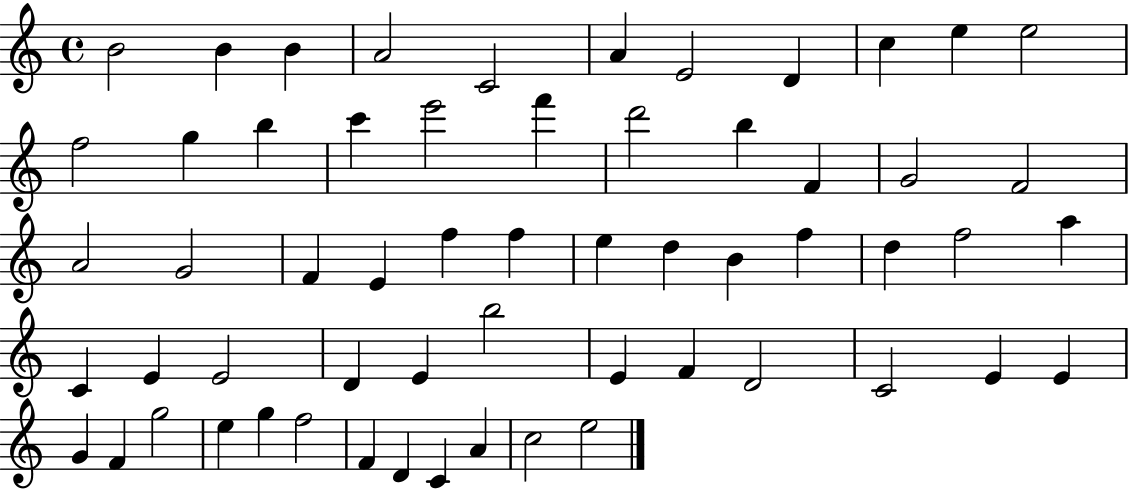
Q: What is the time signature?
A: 4/4